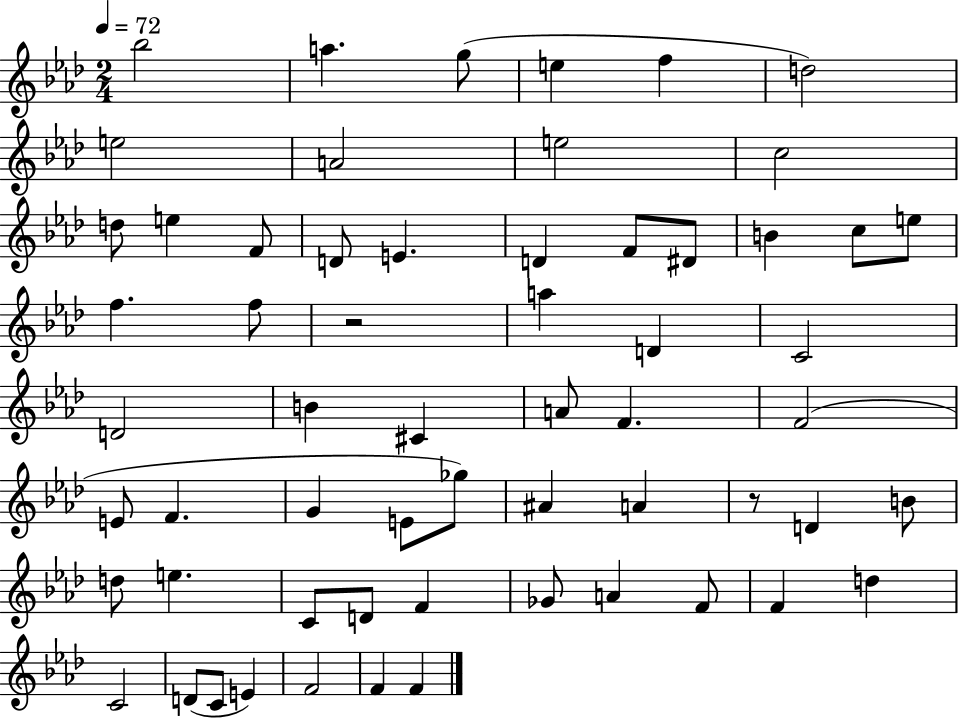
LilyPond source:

{
  \clef treble
  \numericTimeSignature
  \time 2/4
  \key aes \major
  \tempo 4 = 72
  bes''2 | a''4. g''8( | e''4 f''4 | d''2) | \break e''2 | a'2 | e''2 | c''2 | \break d''8 e''4 f'8 | d'8 e'4. | d'4 f'8 dis'8 | b'4 c''8 e''8 | \break f''4. f''8 | r2 | a''4 d'4 | c'2 | \break d'2 | b'4 cis'4 | a'8 f'4. | f'2( | \break e'8 f'4. | g'4 e'8 ges''8) | ais'4 a'4 | r8 d'4 b'8 | \break d''8 e''4. | c'8 d'8 f'4 | ges'8 a'4 f'8 | f'4 d''4 | \break c'2 | d'8( c'8 e'4) | f'2 | f'4 f'4 | \break \bar "|."
}